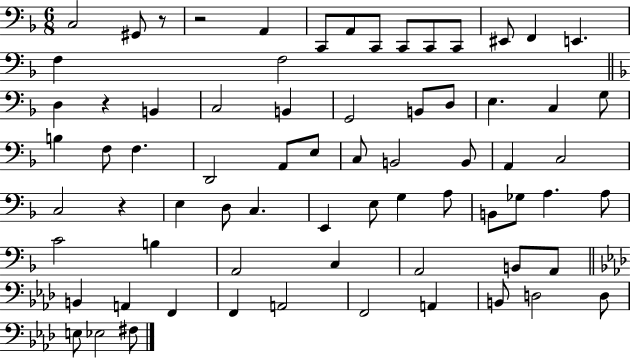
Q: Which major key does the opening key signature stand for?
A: F major